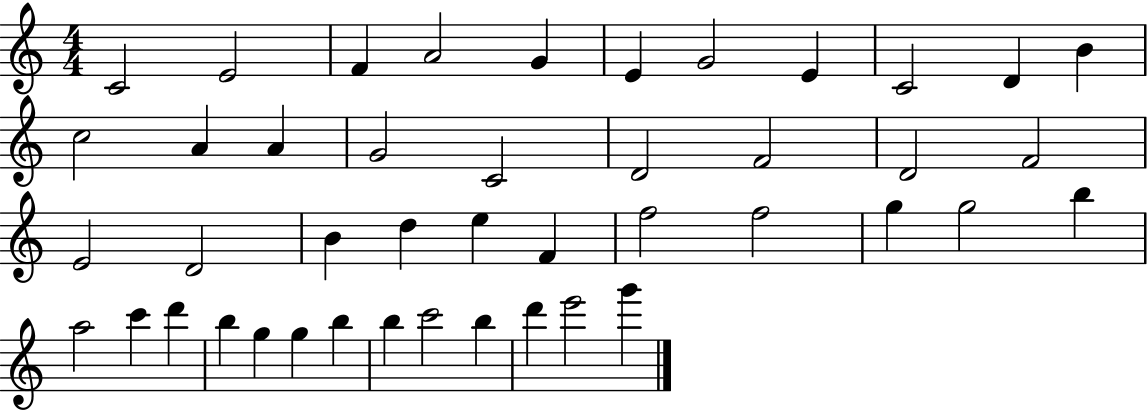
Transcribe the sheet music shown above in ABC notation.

X:1
T:
M:4/4
L:1/8
K:C
C4 E4 | F2 A4 G2 | E2 G4 E2 | C4 D2 B2 |
c4 A2 A2 | G4 C4 | D4 F4 | D4 F4 |
E4 D4 | B2 d2 e2 F2 | f4 f4 | g2 g4 b2 |
a4 c'2 d'2 | b2 g2 g2 b2 | b2 c'4 b2 | d'2 e'4 g'2 |]